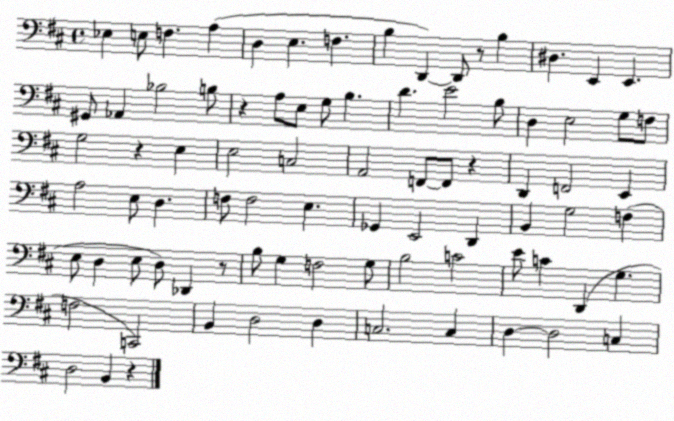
X:1
T:
M:C
L:1/8
K:D clef=bass
_E,2 =E, =F,3 (A,2 | D,2 E,3 =F,3 | B,2 D,,2-) D,, z B,2 | ^D,3 E,,2 E,,3 |
^G,, _A,,2 _B,4 =B, | z2 A, E, G, B,3 | D3 E4 B, | D,2 E,4 G, =F, |
G,4 z2 E,2 | E,4 =C,4 | A,,4 =F,,- =F,, z2 | D,,2 =F,,4 E,,2 |
A,4 E, D,3 | =F, =F,4 E,3 | _G,,2 E,,4 D,,2 | B,,2 G,4 (=F,2 |
E, D,2 E, D,) _D,,2 z | B, G,2 =F,4 G, | B,4 =C4 | E =C2 (D,,2 G,3 |
=F,4 =C,,4) | B,,2 D,4 D,2 | =C,6 =C,2 | D,2- D,4 =C,2 |
D,4 B,,2 z2 |]